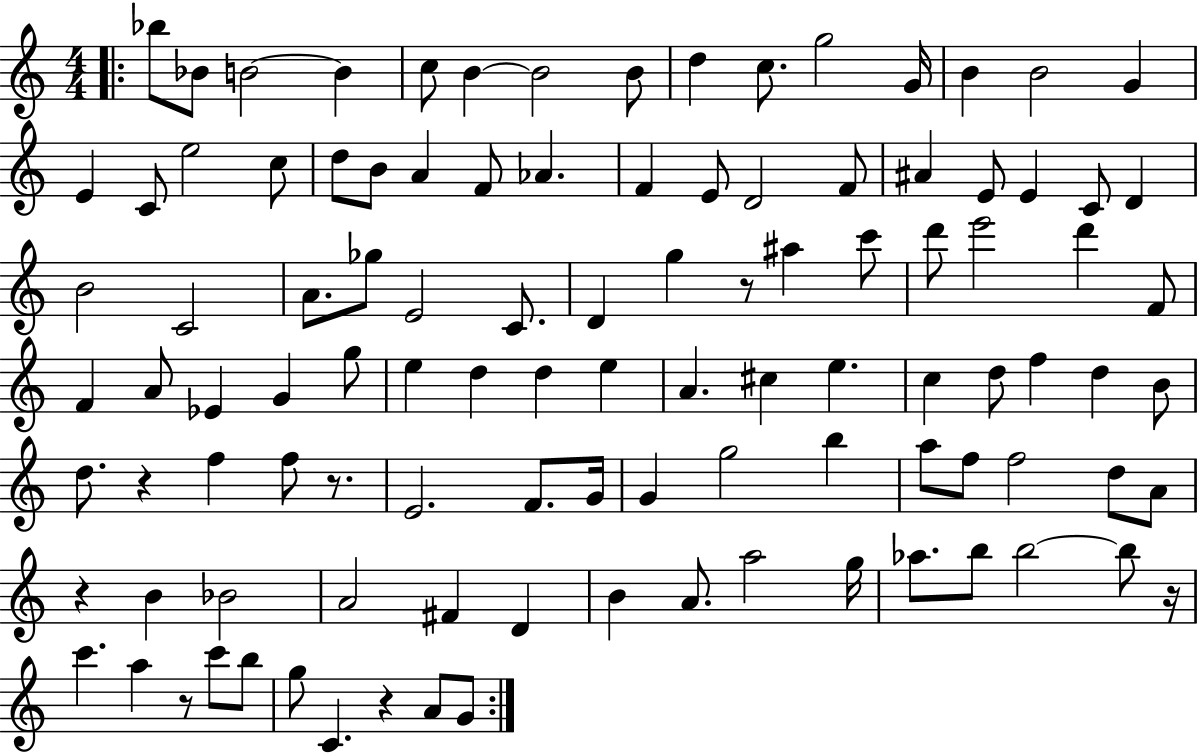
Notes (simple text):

Bb5/e Bb4/e B4/h B4/q C5/e B4/q B4/h B4/e D5/q C5/e. G5/h G4/s B4/q B4/h G4/q E4/q C4/e E5/h C5/e D5/e B4/e A4/q F4/e Ab4/q. F4/q E4/e D4/h F4/e A#4/q E4/e E4/q C4/e D4/q B4/h C4/h A4/e. Gb5/e E4/h C4/e. D4/q G5/q R/e A#5/q C6/e D6/e E6/h D6/q F4/e F4/q A4/e Eb4/q G4/q G5/e E5/q D5/q D5/q E5/q A4/q. C#5/q E5/q. C5/q D5/e F5/q D5/q B4/e D5/e. R/q F5/q F5/e R/e. E4/h. F4/e. G4/s G4/q G5/h B5/q A5/e F5/e F5/h D5/e A4/e R/q B4/q Bb4/h A4/h F#4/q D4/q B4/q A4/e. A5/h G5/s Ab5/e. B5/e B5/h B5/e R/s C6/q. A5/q R/e C6/e B5/e G5/e C4/q. R/q A4/e G4/e